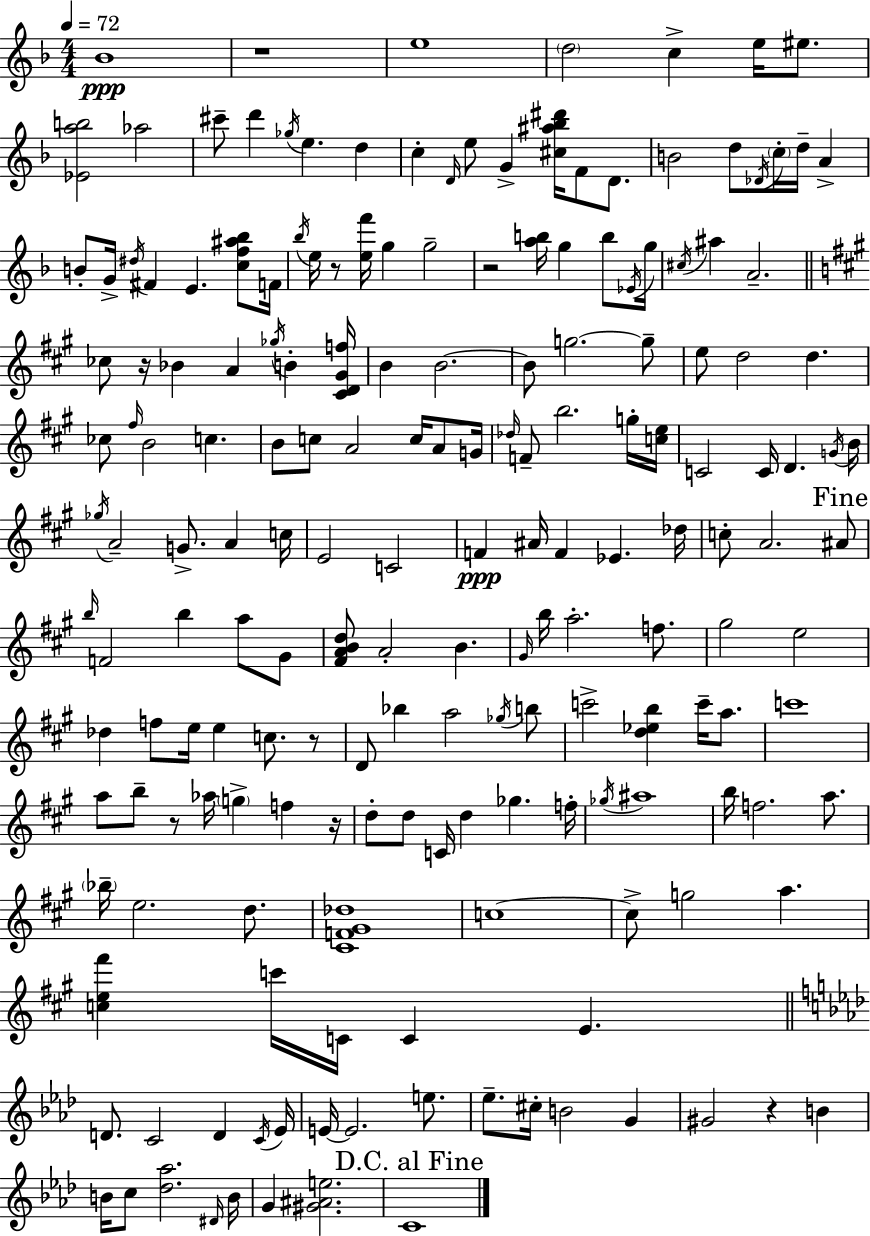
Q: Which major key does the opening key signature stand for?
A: F major